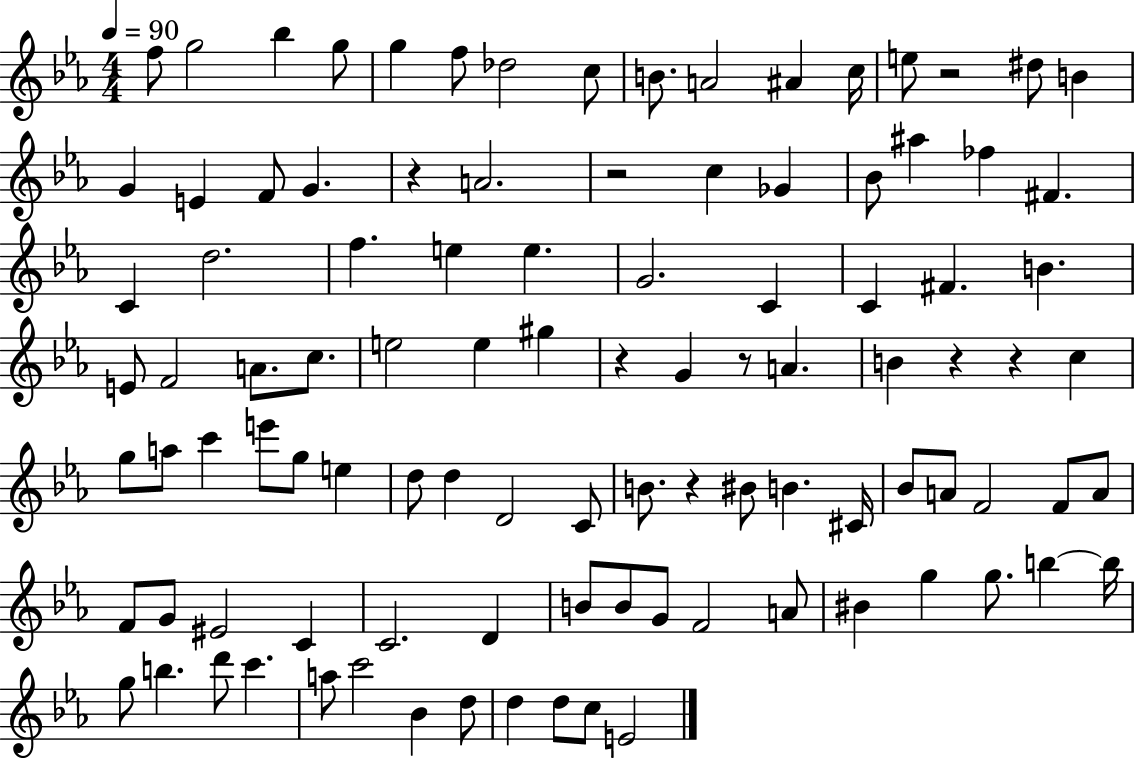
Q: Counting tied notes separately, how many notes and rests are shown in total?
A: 102